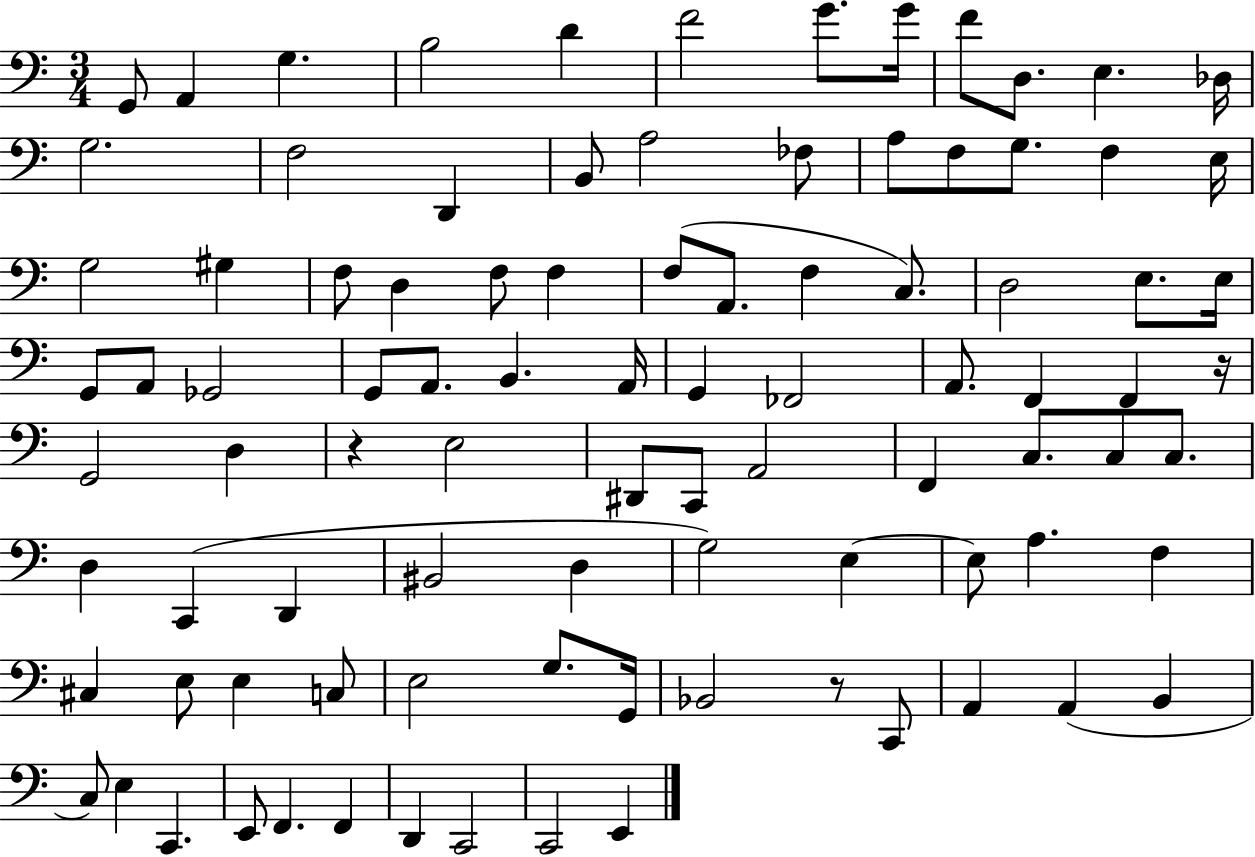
G2/e A2/q G3/q. B3/h D4/q F4/h G4/e. G4/s F4/e D3/e. E3/q. Db3/s G3/h. F3/h D2/q B2/e A3/h Fb3/e A3/e F3/e G3/e. F3/q E3/s G3/h G#3/q F3/e D3/q F3/e F3/q F3/e A2/e. F3/q C3/e. D3/h E3/e. E3/s G2/e A2/e Gb2/h G2/e A2/e. B2/q. A2/s G2/q Fb2/h A2/e. F2/q F2/q R/s G2/h D3/q R/q E3/h D#2/e C2/e A2/h F2/q C3/e. C3/e C3/e. D3/q C2/q D2/q B#2/h D3/q G3/h E3/q E3/e A3/q. F3/q C#3/q E3/e E3/q C3/e E3/h G3/e. G2/s Bb2/h R/e C2/e A2/q A2/q B2/q C3/e E3/q C2/q. E2/e F2/q. F2/q D2/q C2/h C2/h E2/q